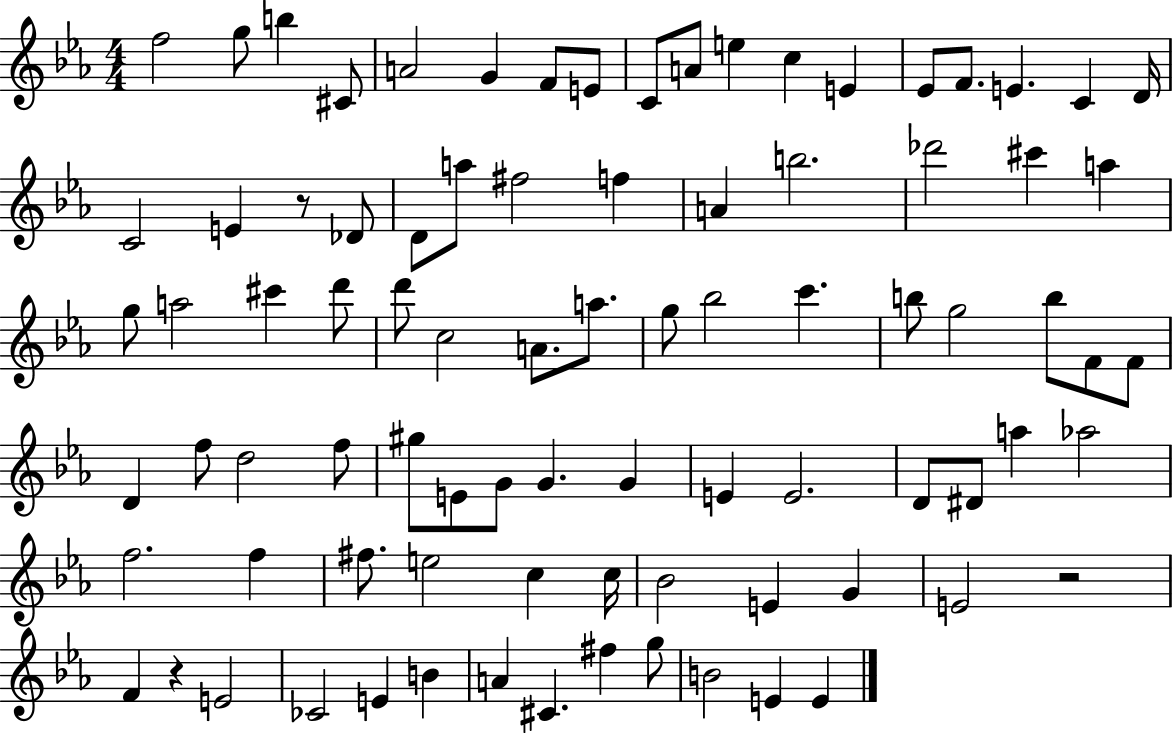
X:1
T:
M:4/4
L:1/8
K:Eb
f4 g =b2 ^C | =A4 G2 F =E | C =A =e2 c2 =E2 | E F3/2 =E3 C2 D/2 |
C4 =E2 z _D | D =a ^f4 =f2 | =A2 =b6 | _d'4 ^c'2 =a2 |
g =a4 ^c'2 d' | d' c4 =A3/2 =a3/2 | g b4 c'3 | =b g4 =b F F |
D2 f d4 f | ^g =E =G =G3 =G2 | =E2 =E6 | D ^D =a2 _a4 |
f6 f2 | ^f3/2 =e4 c2 c/2 | B4 =E2 G2 | =E4 z4 |
F2 z2 =E4 | _C4 =E2 =B2 | =A2 ^C3 ^f2 g | =B4 =E2 =E2 |]